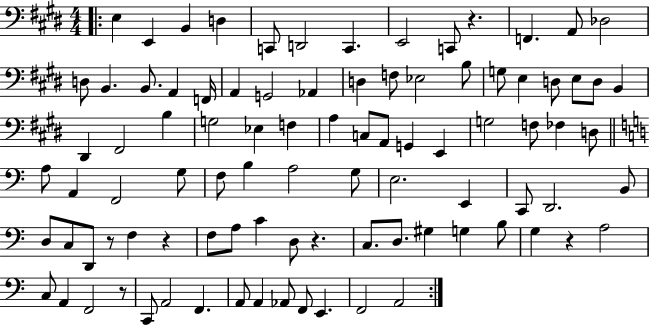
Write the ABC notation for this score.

X:1
T:
M:4/4
L:1/8
K:E clef=bass
|: E,2 E,,2 B,,2 =D,2 | =C,, =D,,4 =C,,3 | E,,4 =C,, z3 | =F,,3 A,, _D,4 |
=D, B,,3 B,,3/2 A,,2 =F,,/2 | A,,2 =G,,4 _A,,2 | =D,2 =F, _E,4 B, | =G, E,2 =D, E, =D, B,,2 |
D,,2 F,,4 B,2 | =G,4 _E,2 =F,2 | A,2 =C, A,, =G,,2 E,,2 | =G,4 =F, _F,2 =D, ||
K:Am clef=bass
A, A,,2 F,,4 G, | F, B,2 A,4 G, | E,6 E,,2 | C,, D,,6 B,, |
D, C, D,, z F,2 z2 | F, A, C2 D, z3 | C,3/2 D,3/2 ^G,2 =G,2 B, | G,2 z2 A,4 |
C, A,,2 F,,4 z | C,, A,,4 F,,3 | A,, A,,2 _A,, F,, E,,3 | F,,4 A,,4 :|